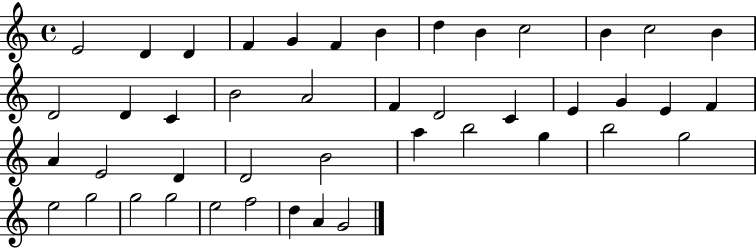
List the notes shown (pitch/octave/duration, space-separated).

E4/h D4/q D4/q F4/q G4/q F4/q B4/q D5/q B4/q C5/h B4/q C5/h B4/q D4/h D4/q C4/q B4/h A4/h F4/q D4/h C4/q E4/q G4/q E4/q F4/q A4/q E4/h D4/q D4/h B4/h A5/q B5/h G5/q B5/h G5/h E5/h G5/h G5/h G5/h E5/h F5/h D5/q A4/q G4/h